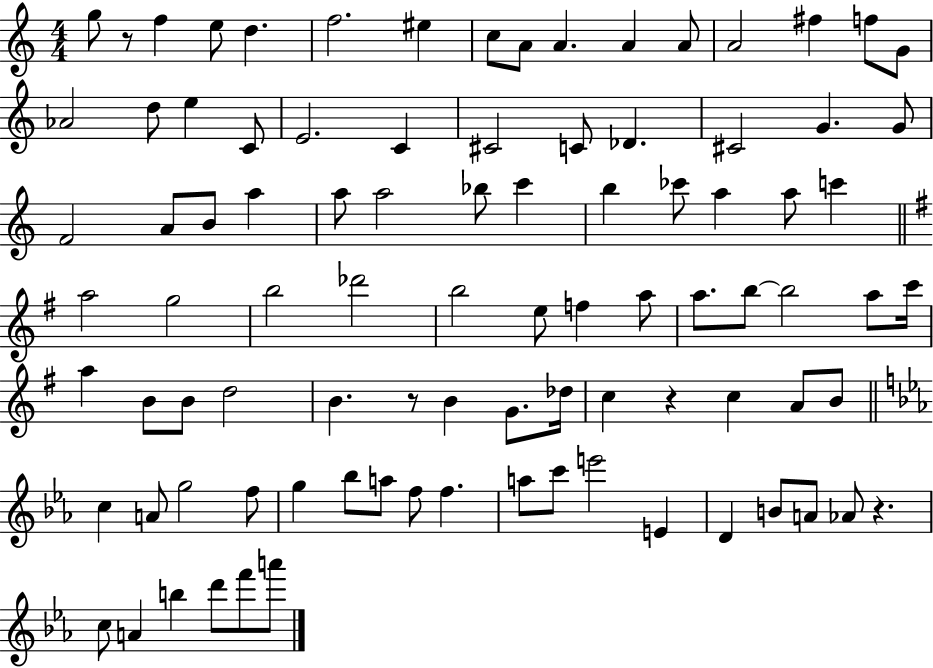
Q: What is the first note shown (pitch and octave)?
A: G5